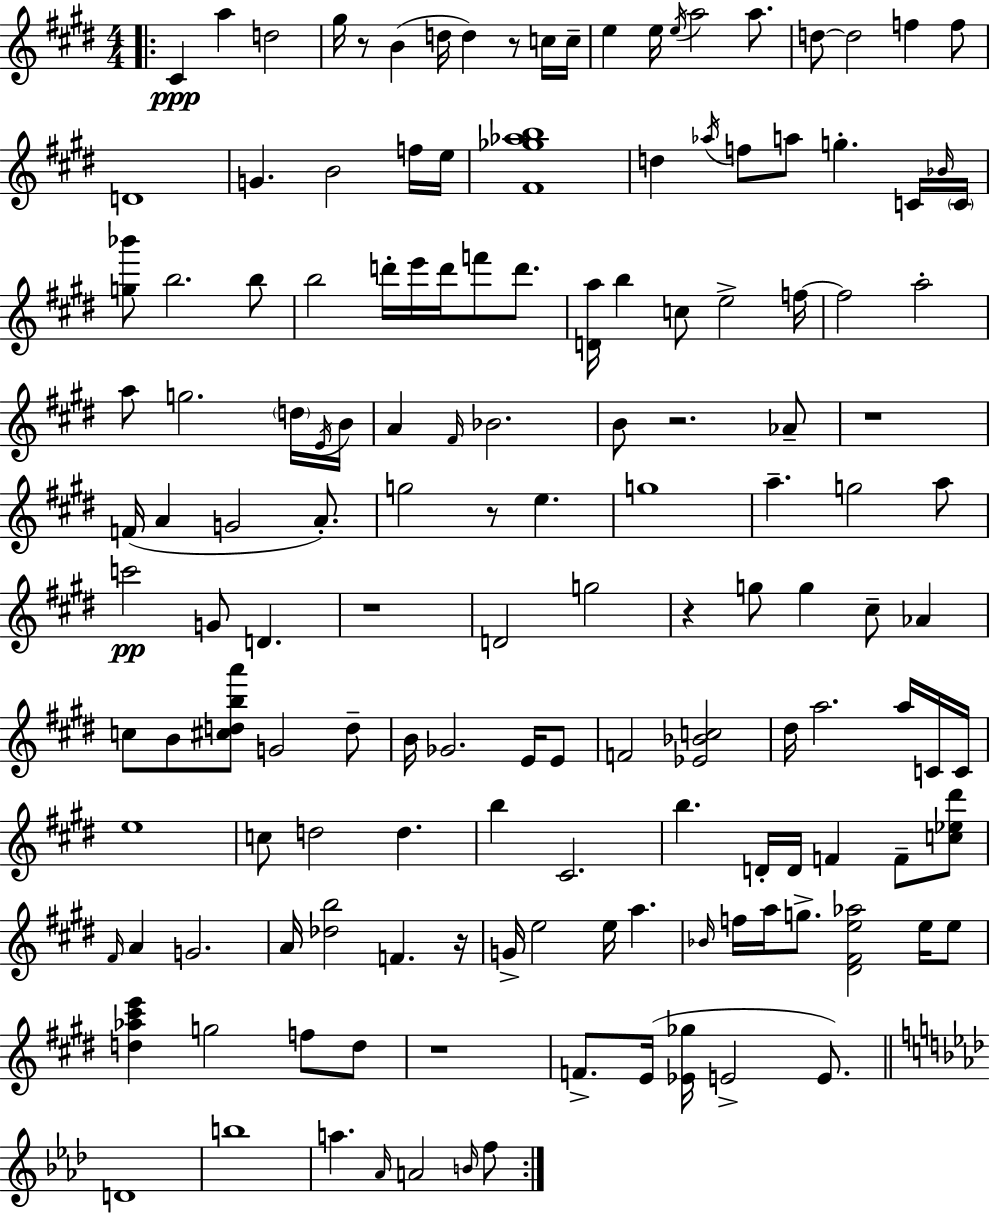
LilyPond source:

{
  \clef treble
  \numericTimeSignature
  \time 4/4
  \key e \major
  \repeat volta 2 { \bar ".|:" cis'4\ppp a''4 d''2 | gis''16 r8 b'4( d''16 d''4) r8 c''16 c''16-- | e''4 e''16 \acciaccatura { e''16 } a''2 a''8. | d''8~ d''2 f''4 f''8 | \break d'1 | g'4. b'2 f''16 e''16 | <fis' ges'' aes'' b''>1 | d''4 \acciaccatura { aes''16 } f''8 a''8 g''4.-. c'16 \grace { bes'16 } \parenthesize c'16 | \break <g'' bes'''>8 b''2. b''8 | b''2 d'''16-. e'''16 d'''16 f'''8 d'''8. | <d' a''>16 b''4 c''8 e''2-> f''16~ | f''2 a''2-. | \break a''8 g''2. \parenthesize d''16 \acciaccatura { e'16 } b'16 | a'4 \grace { fis'16 } bes'2. | b'8 r2. aes'8-- | r1 | \break f'16( a'4 g'2 a'8.-.) | g''2 r8 e''4. | g''1 | a''4.-- g''2 a''8 | \break c'''2\pp g'8 d'4. | r1 | d'2 g''2 | r4 g''8 g''4 cis''8-- aes'4 | \break c''8 b'8 <cis'' d'' b'' a'''>8 g'2 d''8-- | b'16 ges'2. e'16 e'8 | f'2 <ees' bes' c''>2 | dis''16 a''2. a''16 c'16 c'16 | \break e''1 | c''8 d''2 d''4. | b''4 cis'2. | b''4. d'16-. d'16 f'4 f'8-- <c'' ees'' dis'''>8 | \break \grace { fis'16 } a'4 g'2. | a'16 <des'' b''>2 f'4. r16 | g'16-> e''2 e''16 a''4. | \grace { bes'16 } f''16 a''16 g''8.-> <dis' fis' e'' aes''>2 e''16 e''8 | \break <d'' aes'' cis''' e'''>4 g''2 f''8 d''8 | r1 | f'8.-> e'16( <ees' ges''>16 e'2-> e'8.) | \bar "||" \break \key f \minor d'1 | b''1 | a''4. \grace { aes'16 } a'2 \grace { b'16 } f''8 | }
}